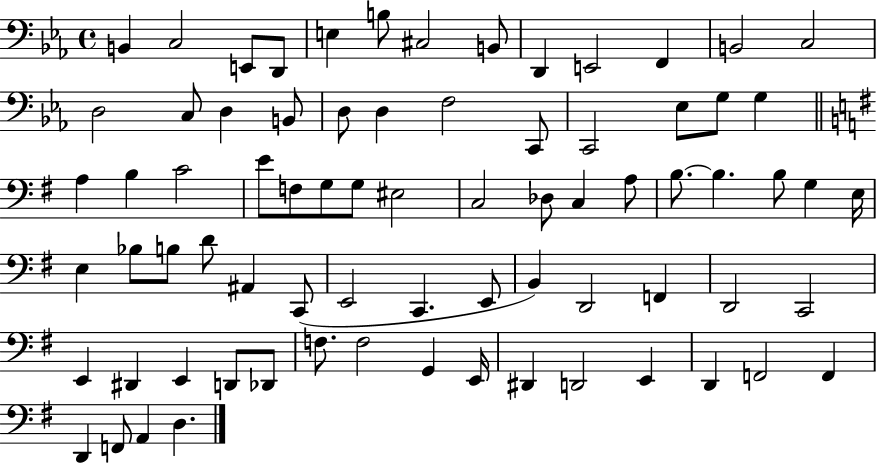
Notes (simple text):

B2/q C3/h E2/e D2/e E3/q B3/e C#3/h B2/e D2/q E2/h F2/q B2/h C3/h D3/h C3/e D3/q B2/e D3/e D3/q F3/h C2/e C2/h Eb3/e G3/e G3/q A3/q B3/q C4/h E4/e F3/e G3/e G3/e E#3/h C3/h Db3/e C3/q A3/e B3/e. B3/q. B3/e G3/q E3/s E3/q Bb3/e B3/e D4/e A#2/q C2/e E2/h C2/q. E2/e B2/q D2/h F2/q D2/h C2/h E2/q D#2/q E2/q D2/e Db2/e F3/e. F3/h G2/q E2/s D#2/q D2/h E2/q D2/q F2/h F2/q D2/q F2/e A2/q D3/q.